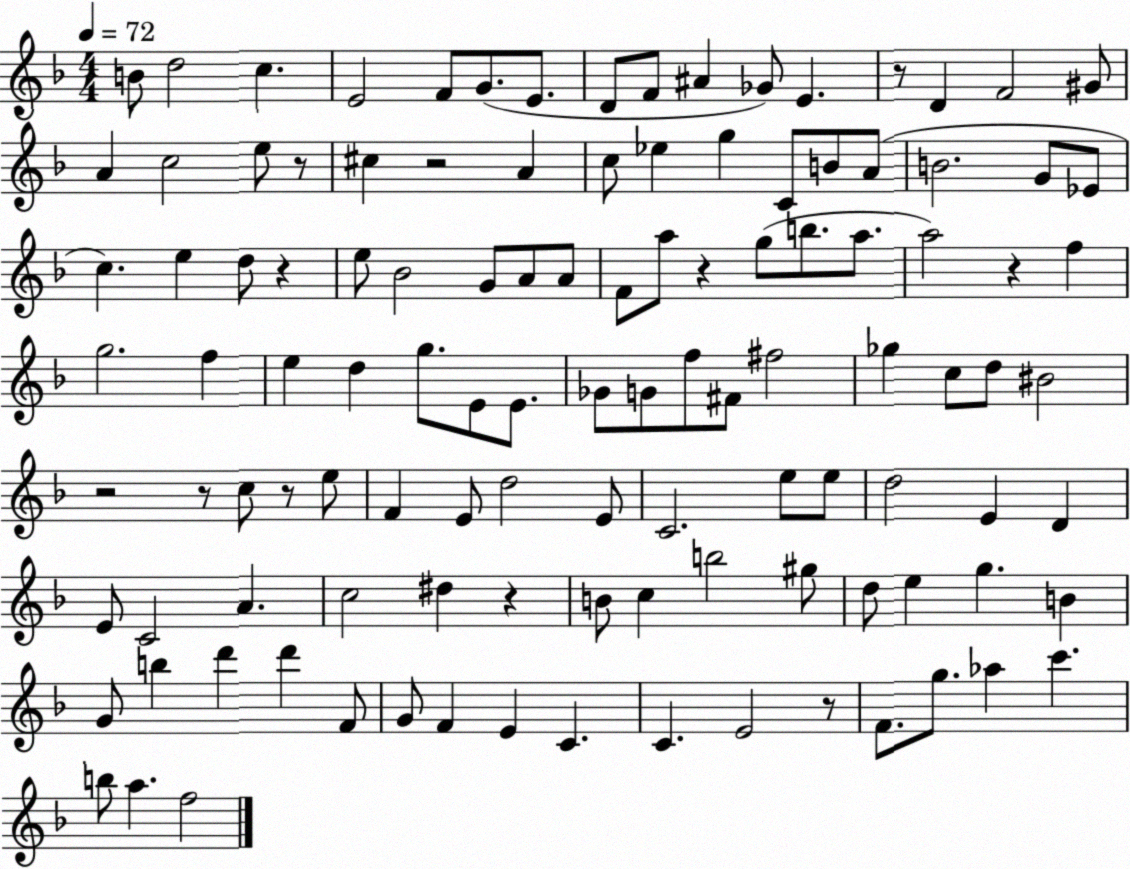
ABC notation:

X:1
T:
M:4/4
L:1/8
Q:1/4=72
K:F
=B d4 c3 | E4 F (G3/2 E3/2 | D F ^A2 _G) E3 | z D2 F4 ^G |
A2 c4 e z | ^c2 z4 A2 | c _e2 g2 C =B (A | =B6 G _E |
c3) e2 d z2 | e B4 G A A | F a z2 (g =b3/2 a3/2 | a4) z2 f2 |
g6 f2 | e2 d2 g3/2 E E3/2 | _G =G f ^F ^f4 | _g2 c d ^B4 |
z4 z c z e | F2 E d4 E | C6 e e | d4 E2 D2 |
E C4 A3 | c4 ^d2 z2 | =B c2 =b4 ^g | d e2 g3 =B2 |
G =b2 d'2 d'2 F | G F2 E2 C3 | C3 E4 z | F3/2 g3/2 _a2 c'3 |
=b a3 f4 |]